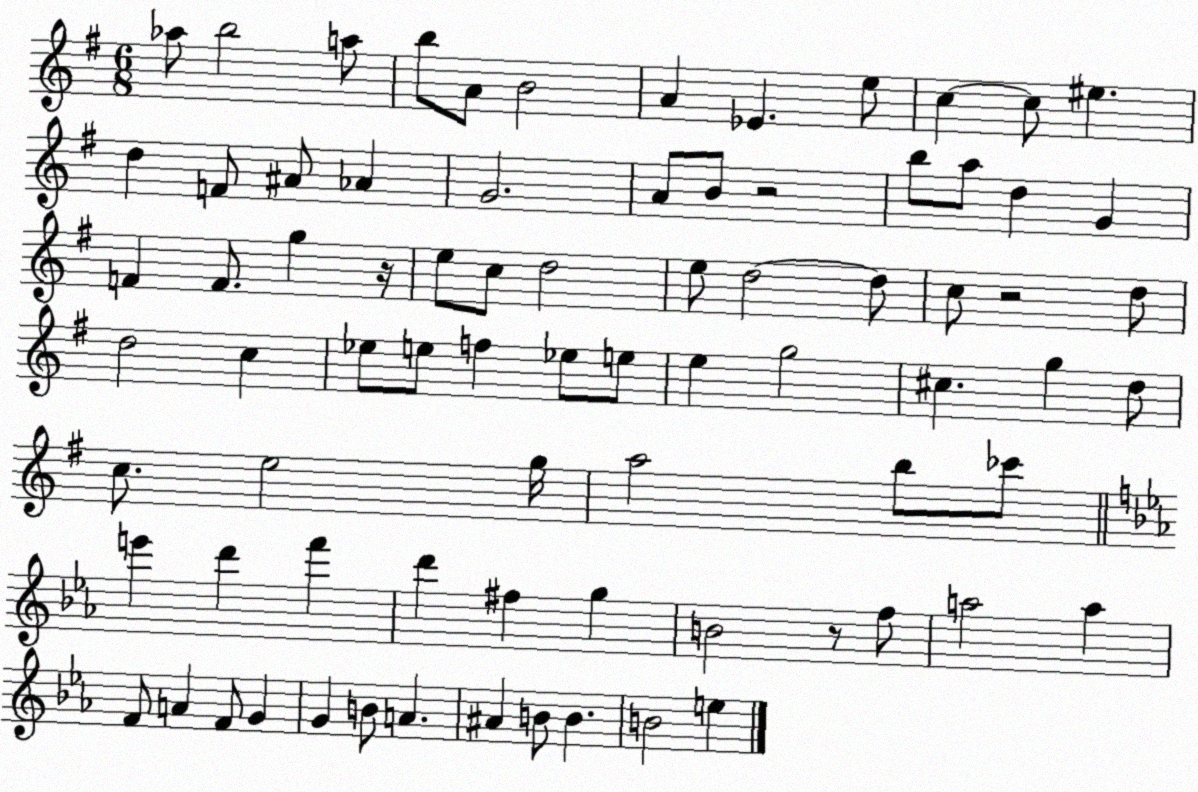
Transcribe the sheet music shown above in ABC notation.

X:1
T:
M:6/8
L:1/8
K:G
_a b4 =a | b A B4 | A2 _E3 =e | c2- c ^e3 |
d2 =F ^A _A2 | G6 | A B z4 | b a d2 G2 |
=F2 =F3/2 g2 z/2 | e c d4 | e d4- d | c z4 d |
d4 c2 | _e =e =f2 _e =e | e2 g4 | ^c3 g2 d |
c3/2 e4 g/2 | a4 b _c' ||
K:Eb
=e'2 d'2 f'2 | d'2 ^f2 g2 | =B4 z f | =a4 =a2 |
F =A2 F G2 | G2 =B =A3 | ^A2 =B =B3 | =B4 =e2 |]